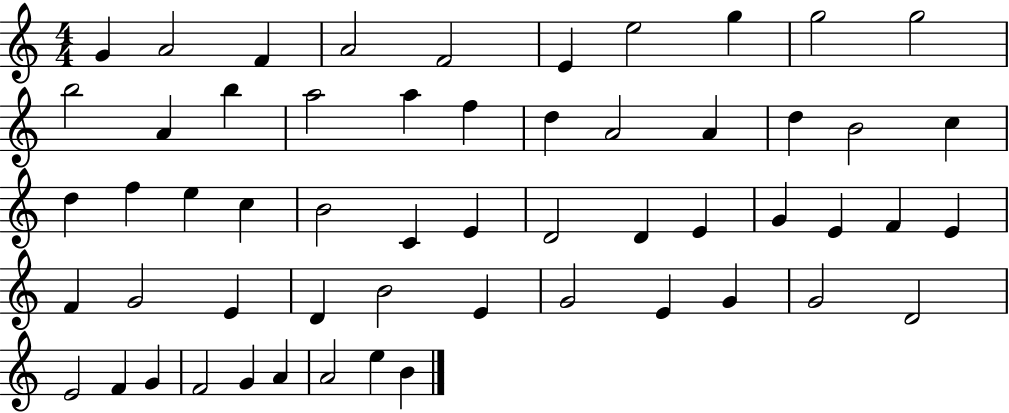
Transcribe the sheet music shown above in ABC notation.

X:1
T:
M:4/4
L:1/8
K:C
G2 A4 F2 | A4 F4 | E2 e4 g2 | g4 g4 |
b4 A2 b2 | a4 a2 f2 | d2 A4 A2 | d2 B4 c2 |
d2 f2 e2 c2 | B4 C2 E2 | D4 D2 E2 | G2 E2 F2 E2 |
F2 G4 E2 | D2 B4 E2 | G4 E2 G2 | G4 D4 |
E4 F2 G2 | F4 G2 A2 | A4 e2 B2 |]